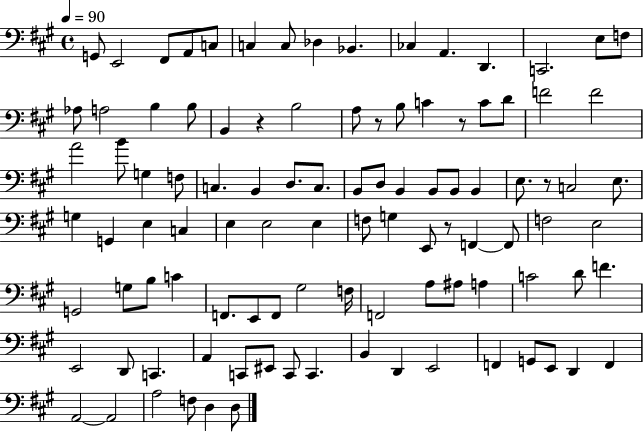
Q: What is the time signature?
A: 4/4